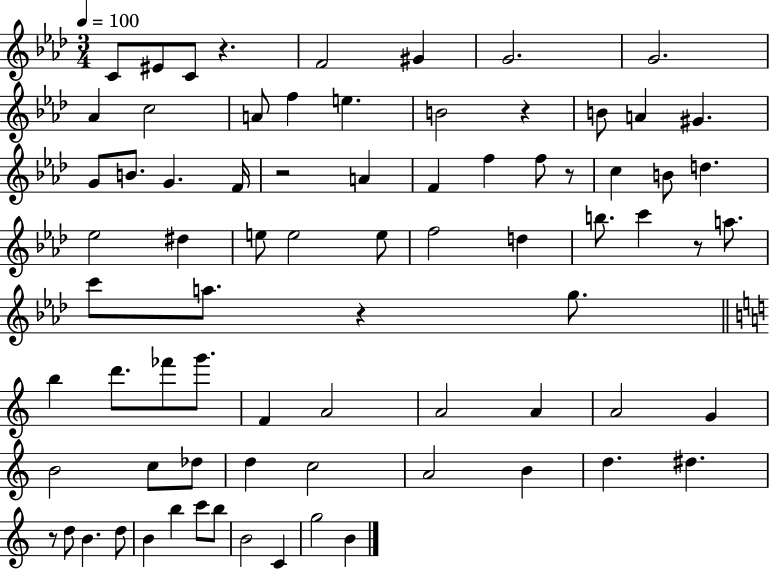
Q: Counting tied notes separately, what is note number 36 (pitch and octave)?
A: C6